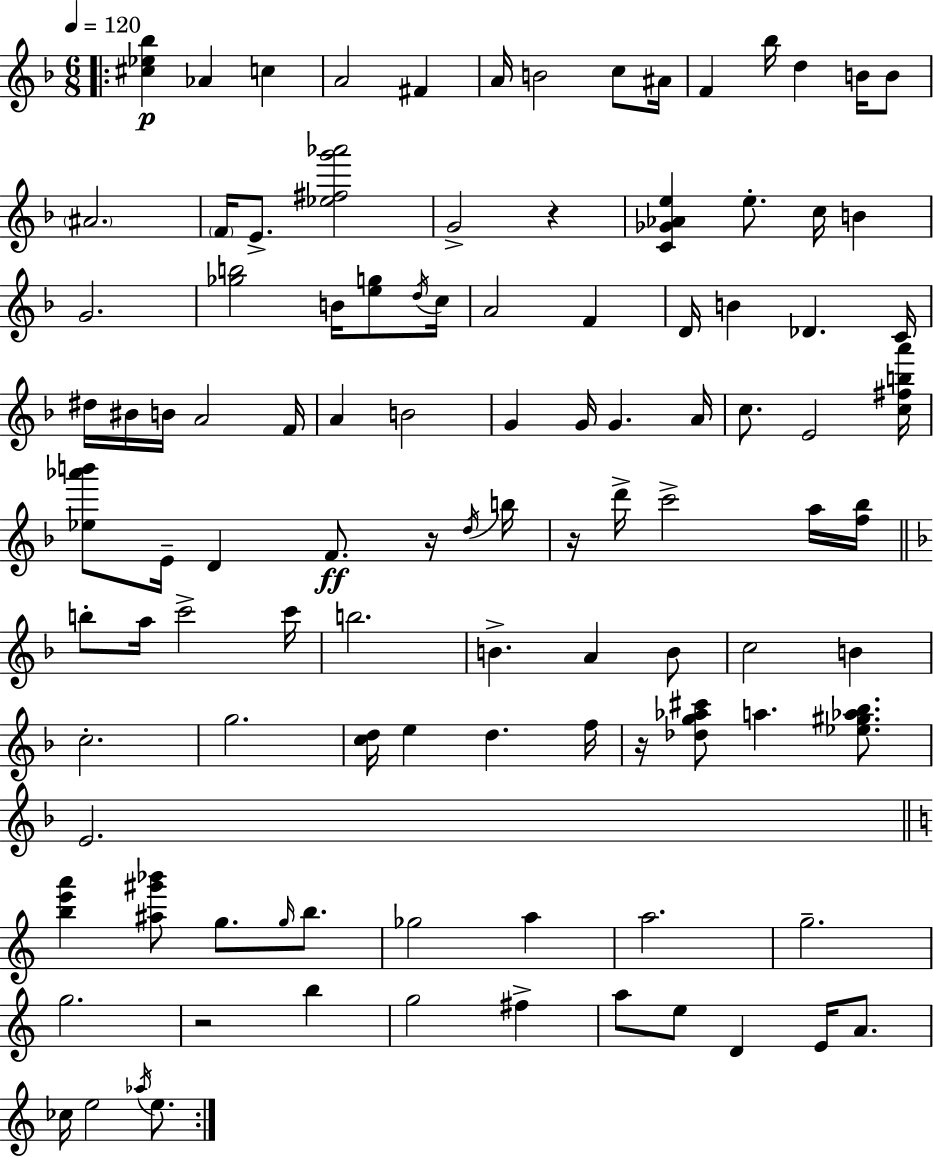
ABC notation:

X:1
T:
M:6/8
L:1/8
Q:1/4=120
K:Dm
|: !p![^c_eb]2 _A2 =c2 | A4 ^F2 | A/2 =B4 c ^A/2 | F2 b/2 d2 =B/2 =B |
^A6 | F/2 !accent!E3/2 [_e^fg'_a']4 | !accent!G4 z2 | [C_G_Ae]2 .e3/2 c/2 =B2 |
G6 | [_g=b]4 =B/2 [e=g] {/d/2} c/2 | A4 F2 | D/2 =B2 _D3 C/2 |
^d/2 ^B/2 =B/2 A4 F/2 | A2 =B4 | G2 G/2 G3 A/2 | c3/2 E4 [c^f=ba']/2 |
[_e_a'=b'] !tenuto!=E/2 D2 !ff!F3/2 z/2 {/d/2} =b/2 | z/2 !accent!d'/2 !accent!c'4 a/2 [fb]/2 ||
K:F
.=b a/2 !accent!c'4 c'/2 | =b6 | !accent!=B3 A2 =B | c4 =B2 |
.c6 | g6 | [cd]/2 e2 d3 f/2 | z/2 [_dg_a^c'] =a3 [_e^g_ab]3/2 |
E6 ||
K:C
[be'a']2 [^a^g'_b'] =g3/2 {=g/2} =b3/2 | _g4 a2 | a6 | !tenuto!g6 |
g6 | z4 b2 | g4 !accent!^f2 | a e D2 E/2 A3/2 |
_c/2 e4 {/_a/2} e3/2 :|